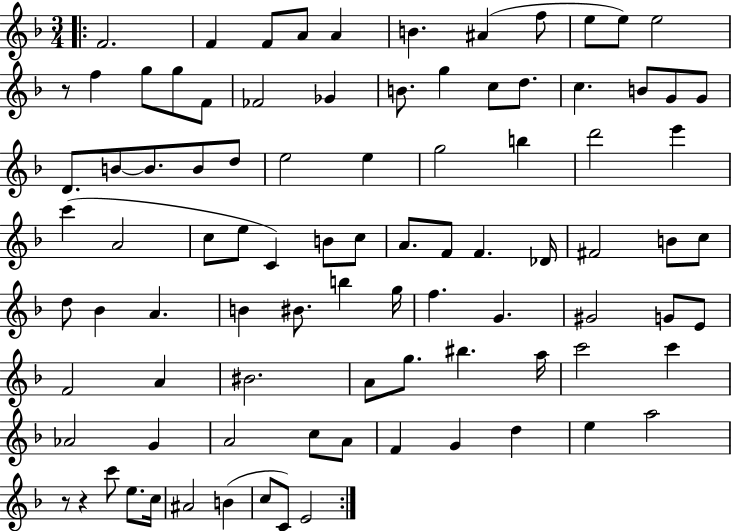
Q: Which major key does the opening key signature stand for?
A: F major